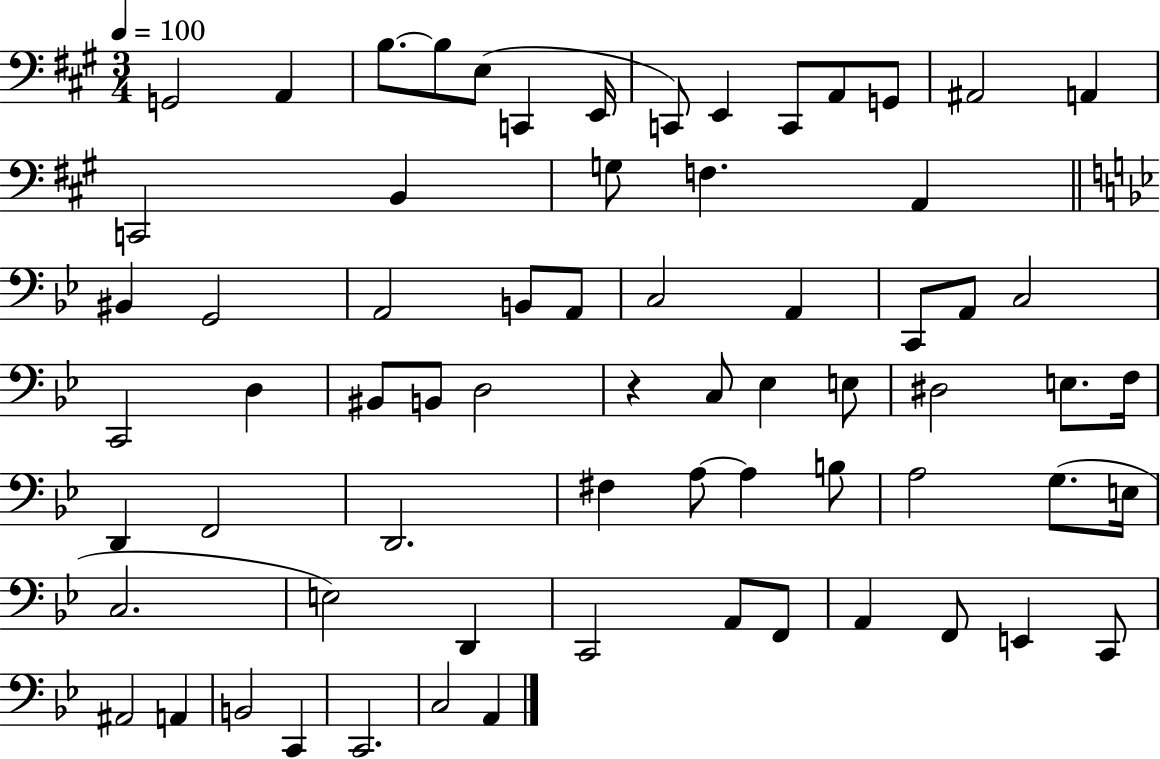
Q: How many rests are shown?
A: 1